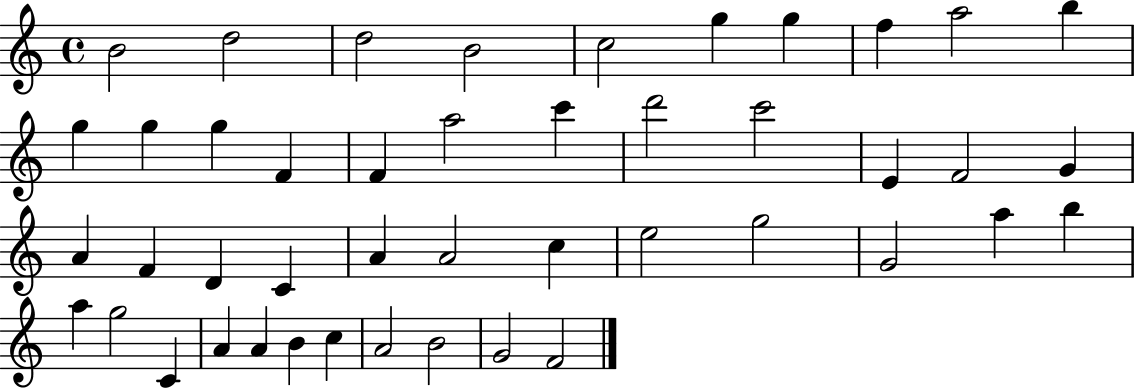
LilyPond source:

{
  \clef treble
  \time 4/4
  \defaultTimeSignature
  \key c \major
  b'2 d''2 | d''2 b'2 | c''2 g''4 g''4 | f''4 a''2 b''4 | \break g''4 g''4 g''4 f'4 | f'4 a''2 c'''4 | d'''2 c'''2 | e'4 f'2 g'4 | \break a'4 f'4 d'4 c'4 | a'4 a'2 c''4 | e''2 g''2 | g'2 a''4 b''4 | \break a''4 g''2 c'4 | a'4 a'4 b'4 c''4 | a'2 b'2 | g'2 f'2 | \break \bar "|."
}